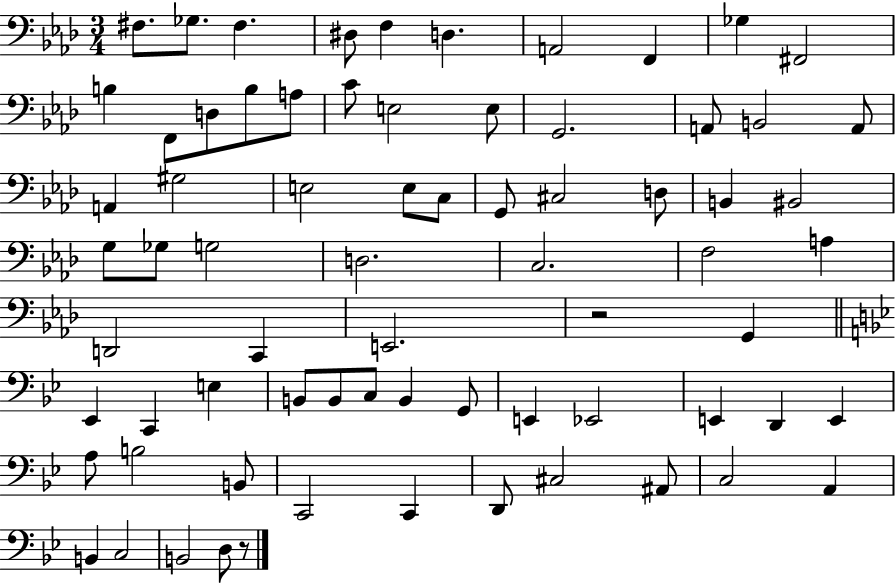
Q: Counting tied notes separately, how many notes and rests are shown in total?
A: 72